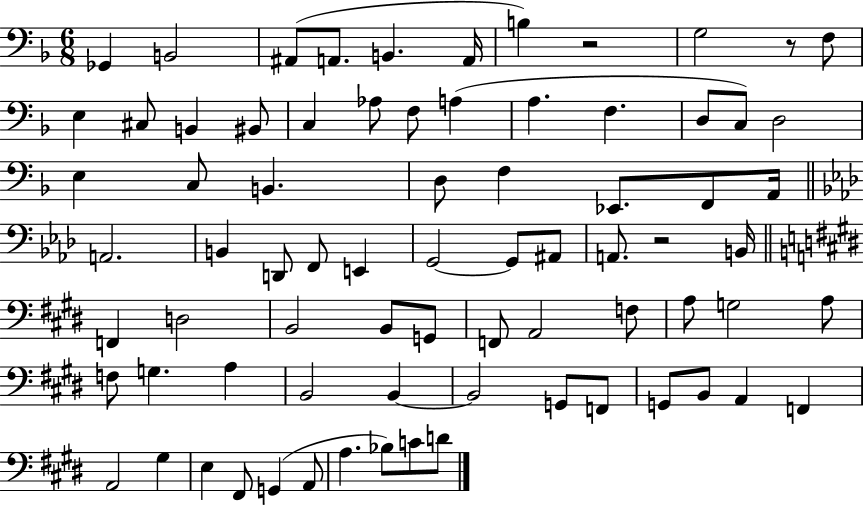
{
  \clef bass
  \numericTimeSignature
  \time 6/8
  \key f \major
  ges,4 b,2 | ais,8( a,8. b,4. a,16 | b4) r2 | g2 r8 f8 | \break e4 cis8 b,4 bis,8 | c4 aes8 f8 a4( | a4. f4. | d8 c8) d2 | \break e4 c8 b,4. | d8 f4 ees,8. f,8 a,16 | \bar "||" \break \key aes \major a,2. | b,4 d,8 f,8 e,4 | g,2~ g,8 ais,8 | a,8. r2 b,16 | \break \bar "||" \break \key e \major f,4 d2 | b,2 b,8 g,8 | f,8 a,2 f8 | a8 g2 a8 | \break f8 g4. a4 | b,2 b,4~ | b,2 g,8 f,8 | g,8 b,8 a,4 f,4 | \break a,2 gis4 | e4 fis,8 g,4( a,8 | a4. bes8) c'8 d'8 | \bar "|."
}